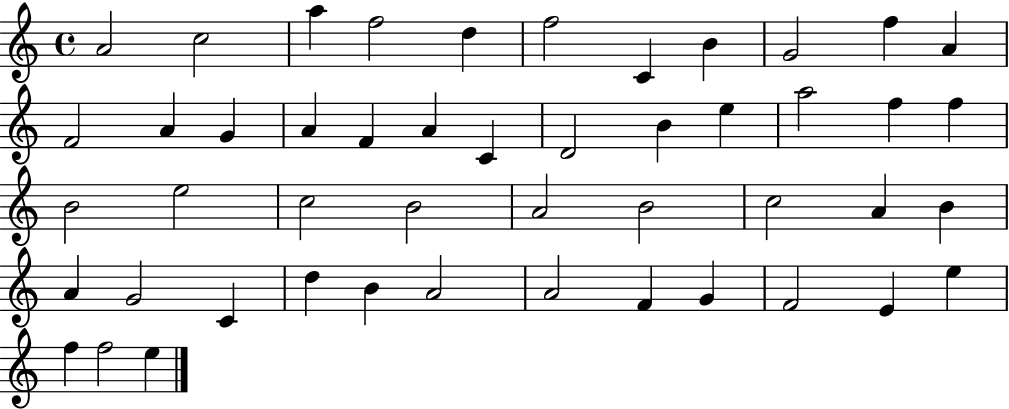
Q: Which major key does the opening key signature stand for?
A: C major